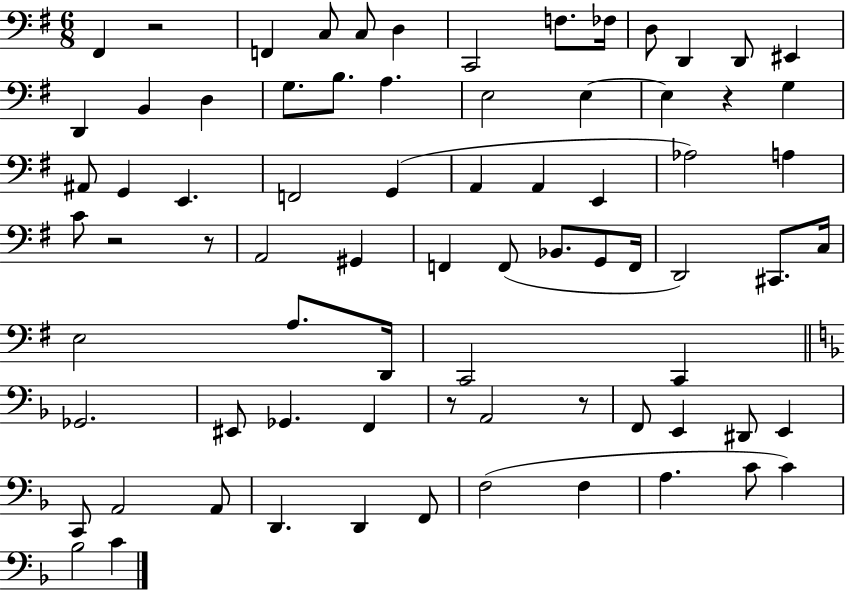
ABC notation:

X:1
T:
M:6/8
L:1/8
K:G clef=bass
F,,2 z4 | =F,,2 C, C, D,2 | C,,4 =F,3/2 _F,/2 | D, D,,2 D,, ^E,,2 |
D,,2 B,,2 D,2 | G,3/2 B,3/2 A,3 | E,4 E,2- | E,2 z2 G,2 |
^A,, G,,2 E,,3 | =F,,4 (G,,2 | A,,2 A,,2 E,,2 | _A,4) =A,2 |
C z4 z | A,,4 ^G,,2 | =F,,2 (=F,, _B,,3/2 G,, =F,,/2 | D,,4) ^C,,3/2 =C,/2 |
E,4 A,3/2 D,,/2 | C,,4 C,,2 ||
K:Dm clef=bass
_G,,6 | ^E,, _G,,3 F,,2 | z A,,4 z | F,, E,,2 ^D,, E,,2 |
C,, A,,4 A,, | D,,3 D,,2 F,, | (F,4 F,2 | A,3 C C2) |
B,4 C2 |]